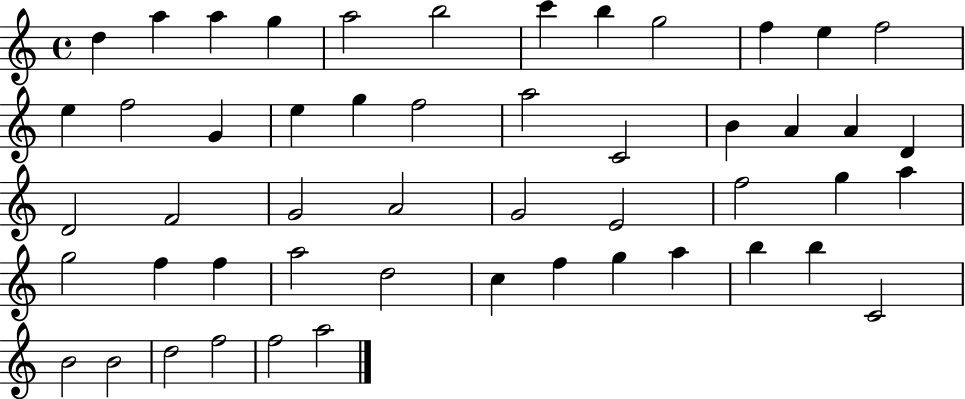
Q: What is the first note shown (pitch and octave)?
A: D5